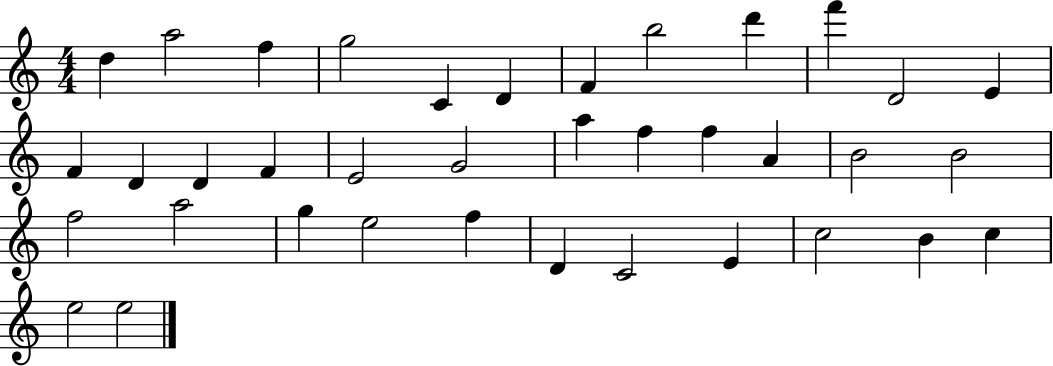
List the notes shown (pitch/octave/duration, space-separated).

D5/q A5/h F5/q G5/h C4/q D4/q F4/q B5/h D6/q F6/q D4/h E4/q F4/q D4/q D4/q F4/q E4/h G4/h A5/q F5/q F5/q A4/q B4/h B4/h F5/h A5/h G5/q E5/h F5/q D4/q C4/h E4/q C5/h B4/q C5/q E5/h E5/h